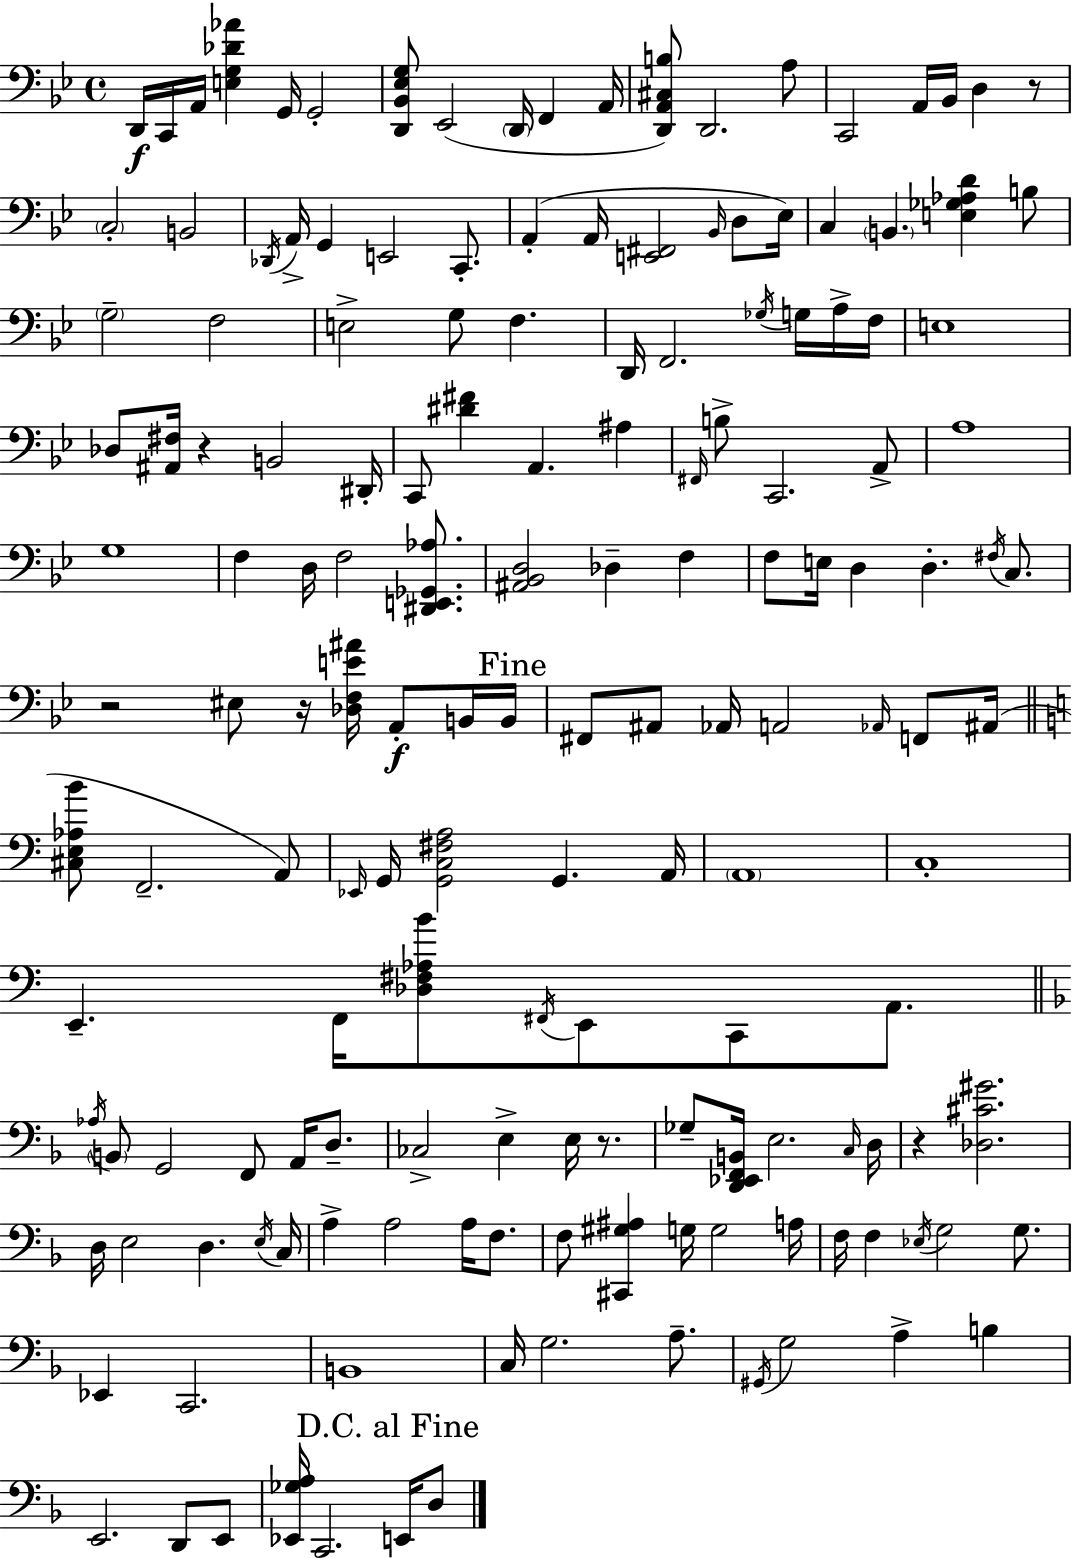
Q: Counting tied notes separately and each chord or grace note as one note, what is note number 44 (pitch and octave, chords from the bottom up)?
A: G3